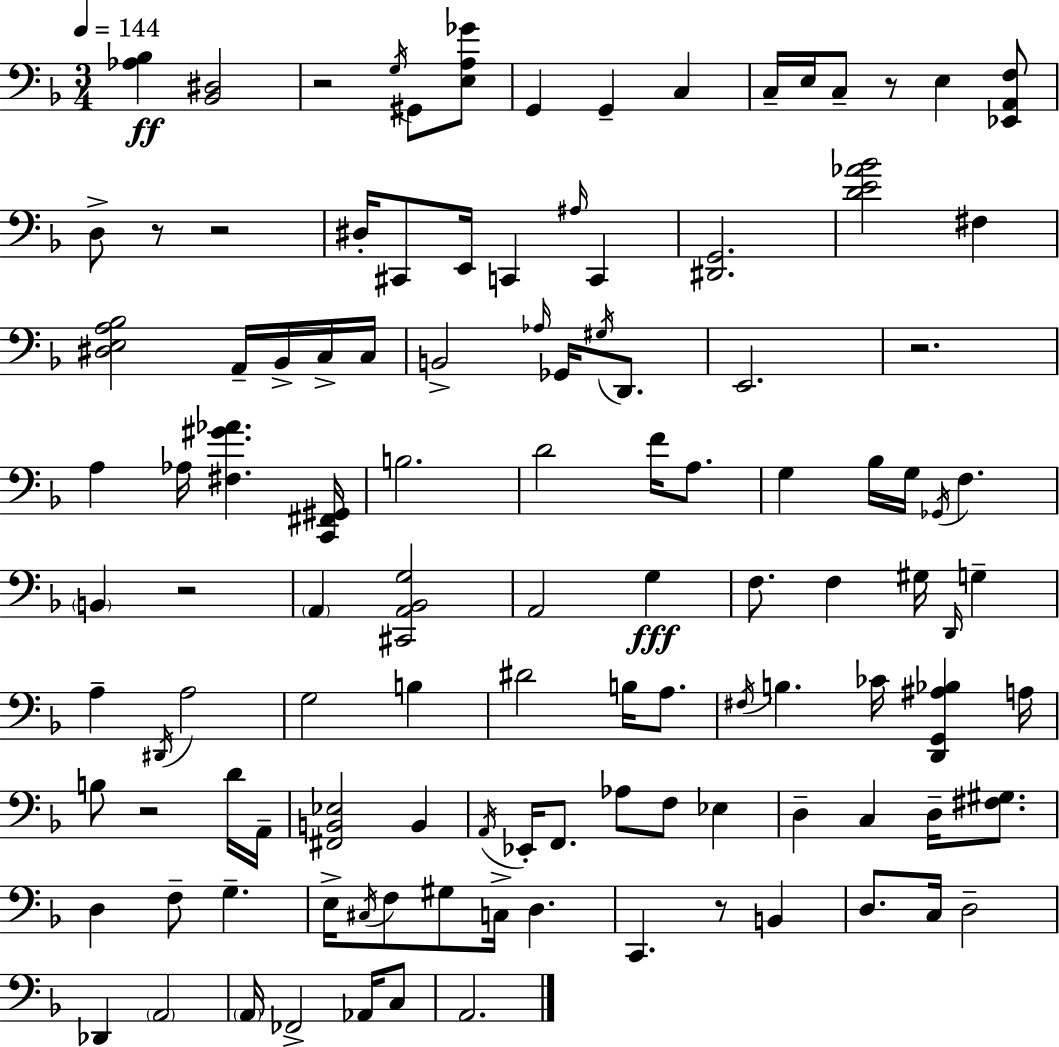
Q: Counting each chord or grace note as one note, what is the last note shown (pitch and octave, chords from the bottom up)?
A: A2